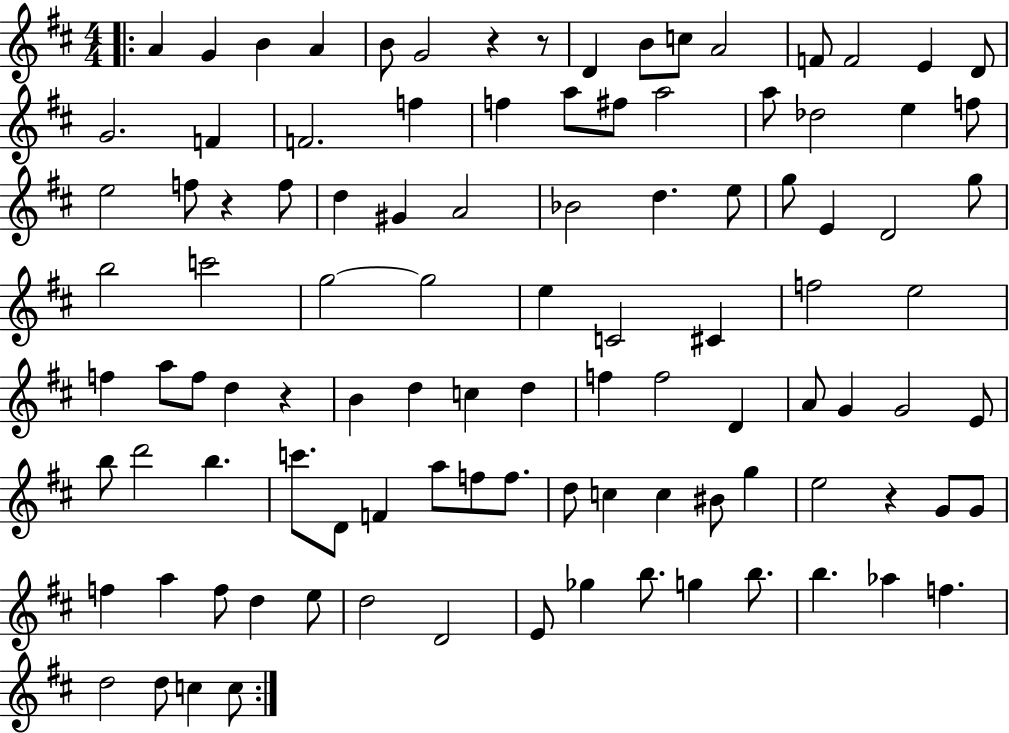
X:1
T:
M:4/4
L:1/8
K:D
|: A2 G2 B2 A2 | B G4 z2 z | D2 B =c A4 | =F =F4 E2 D |
G6 =F2 | =F6 =f2 | =f2 a ^f a4 | a _d4 e2 =f |
e4 =f z2 =f | d2 ^G2 A4 | _B4 d3 e | g E2 D4 g |
b4 =c'4 | g4- g4 | e2 =C4 ^C2 | =f4 e4 |
=f2 a =f d2 z2 | B2 d2 =c2 d2 | =f2 =f4 D2 | A G2 G4 E |
b d'4 b3 | =c'3/2 D =F2 a =f =f3/2 | d =c2 =c2 ^B g2 | e4 z2 G G |
=f2 a2 =f d2 e | d4 D4 | E _g2 b3/2 =g2 b3/2 | b3 _a2 =f3 |
d4 d =c2 =c :|